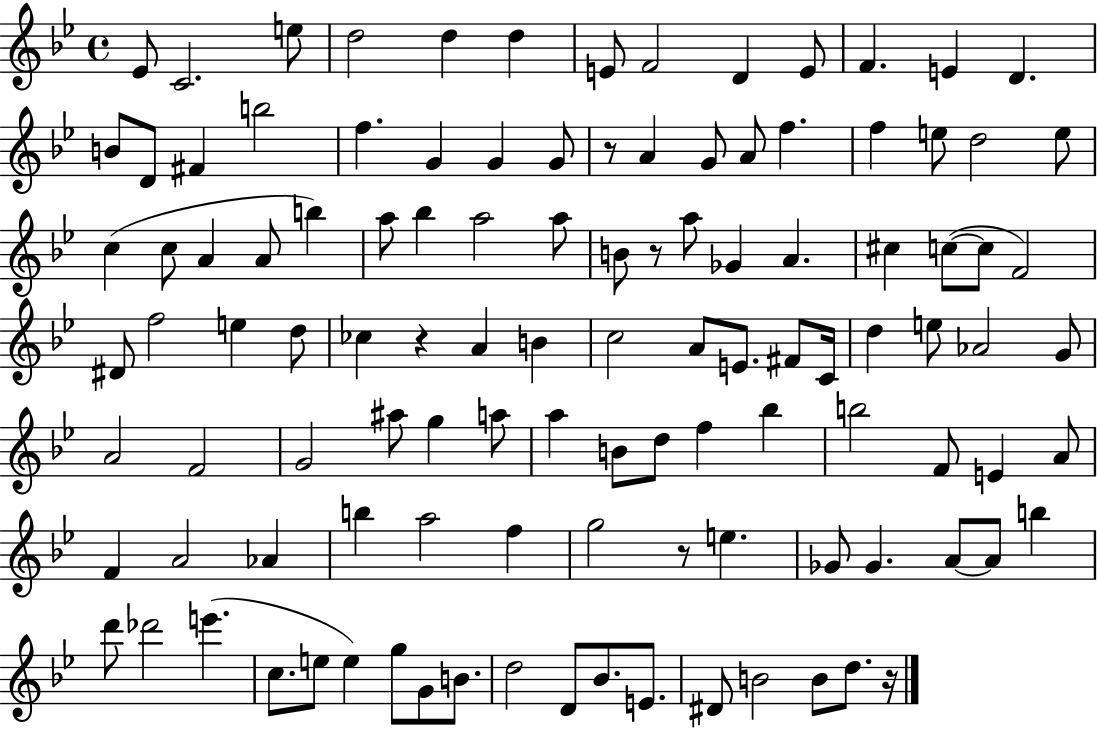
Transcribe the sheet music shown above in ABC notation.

X:1
T:
M:C
L:1/8
K:Bb
E C6 =e | d4 d2 d2 | =E F4 D2 =E | F3 =E2 D3 |
=B D ^F2 =b4 | f3 G2 G2 G | z A2 G A f3 | f2 =e d4 =e |
(c2 c A2 A =b2) | a b2 a4 a | =B z a _G2 A3 | ^c2 (=c- =c F4) |
^D f4 =e2 =d | _c2 z2 A2 =B2 | c4 A =E3/2 ^F C/2 | d2 =e _A4 G |
A4 F4 | G4 ^a g2 =a | a2 =B d f2 _b2 | =b4 F =E2 A |
F2 A4 _A2 | =b2 a4 f2 | g4 z =e3 | _G _G3 A- A =b2 |
d' _d'4 (=e'3 | c3/2 =e =e2) g G =B3/2 | d4 D B3/2 =E3/2 | ^D =B4 =B =d3/2 z/2 |]